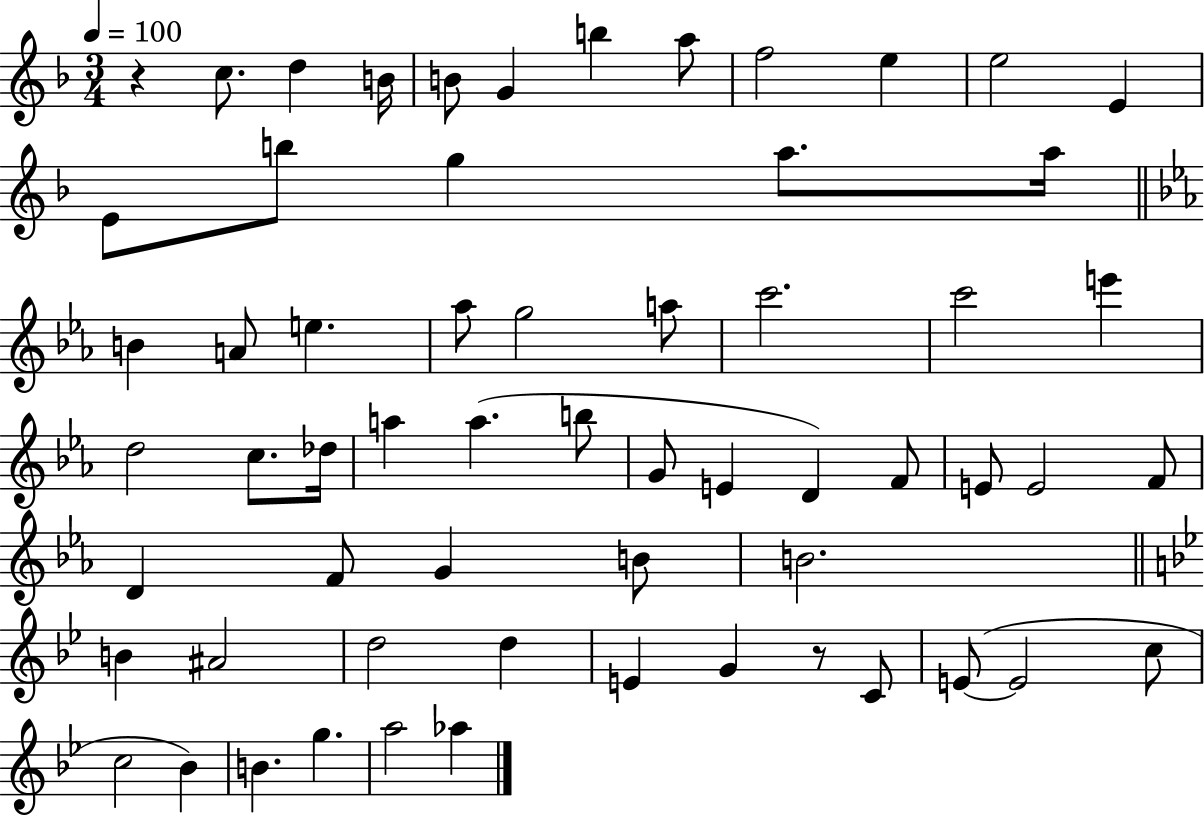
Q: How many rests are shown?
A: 2